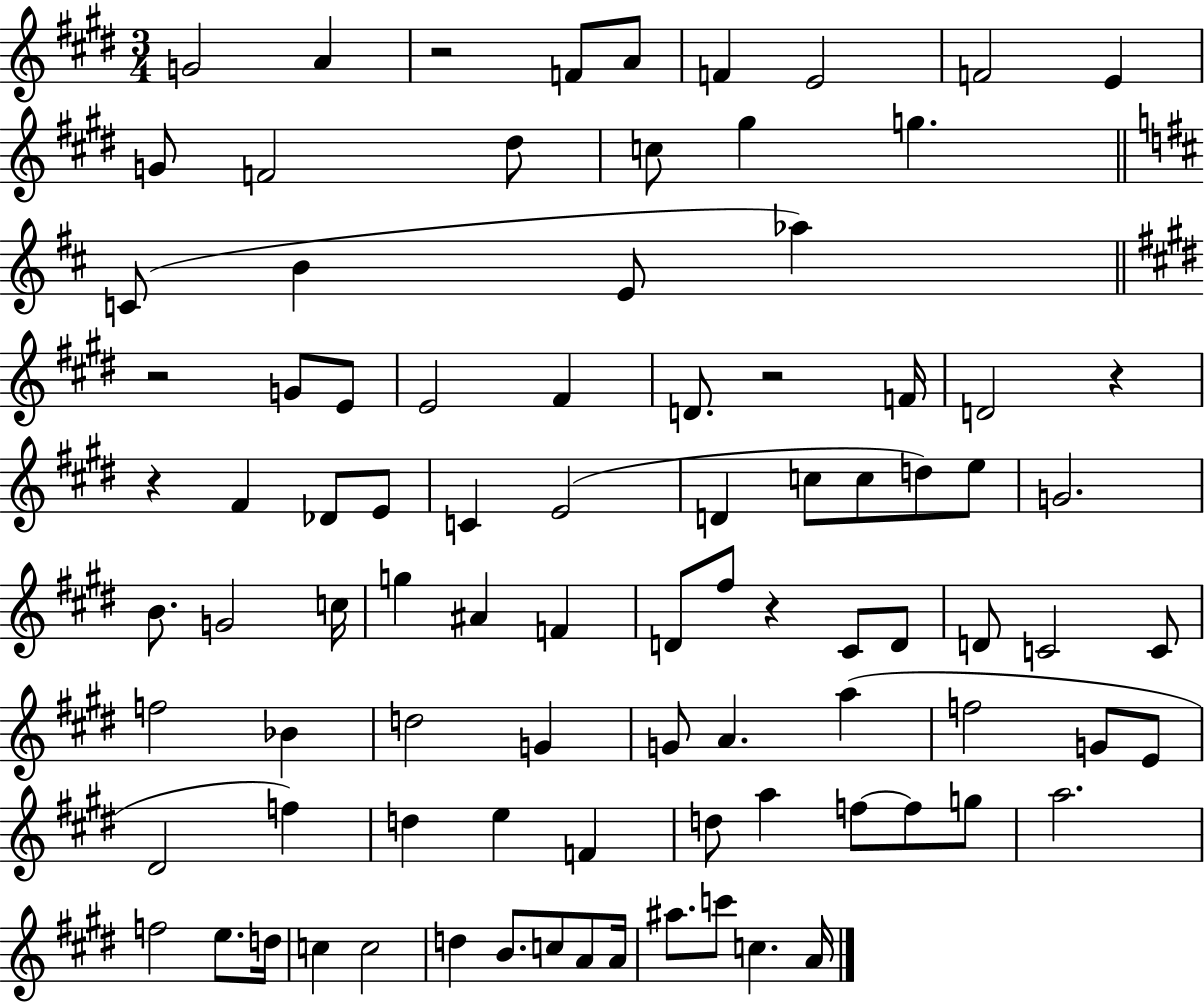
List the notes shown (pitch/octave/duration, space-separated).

G4/h A4/q R/h F4/e A4/e F4/q E4/h F4/h E4/q G4/e F4/h D#5/e C5/e G#5/q G5/q. C4/e B4/q E4/e Ab5/q R/h G4/e E4/e E4/h F#4/q D4/e. R/h F4/s D4/h R/q R/q F#4/q Db4/e E4/e C4/q E4/h D4/q C5/e C5/e D5/e E5/e G4/h. B4/e. G4/h C5/s G5/q A#4/q F4/q D4/e F#5/e R/q C#4/e D4/e D4/e C4/h C4/e F5/h Bb4/q D5/h G4/q G4/e A4/q. A5/q F5/h G4/e E4/e D#4/h F5/q D5/q E5/q F4/q D5/e A5/q F5/e F5/e G5/e A5/h. F5/h E5/e. D5/s C5/q C5/h D5/q B4/e. C5/e A4/e A4/s A#5/e. C6/e C5/q. A4/s